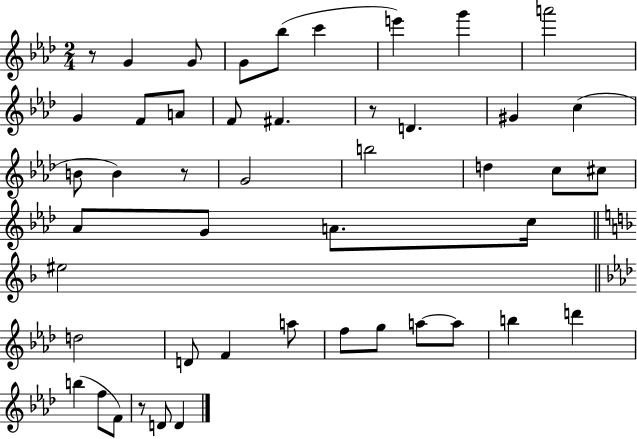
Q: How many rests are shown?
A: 4